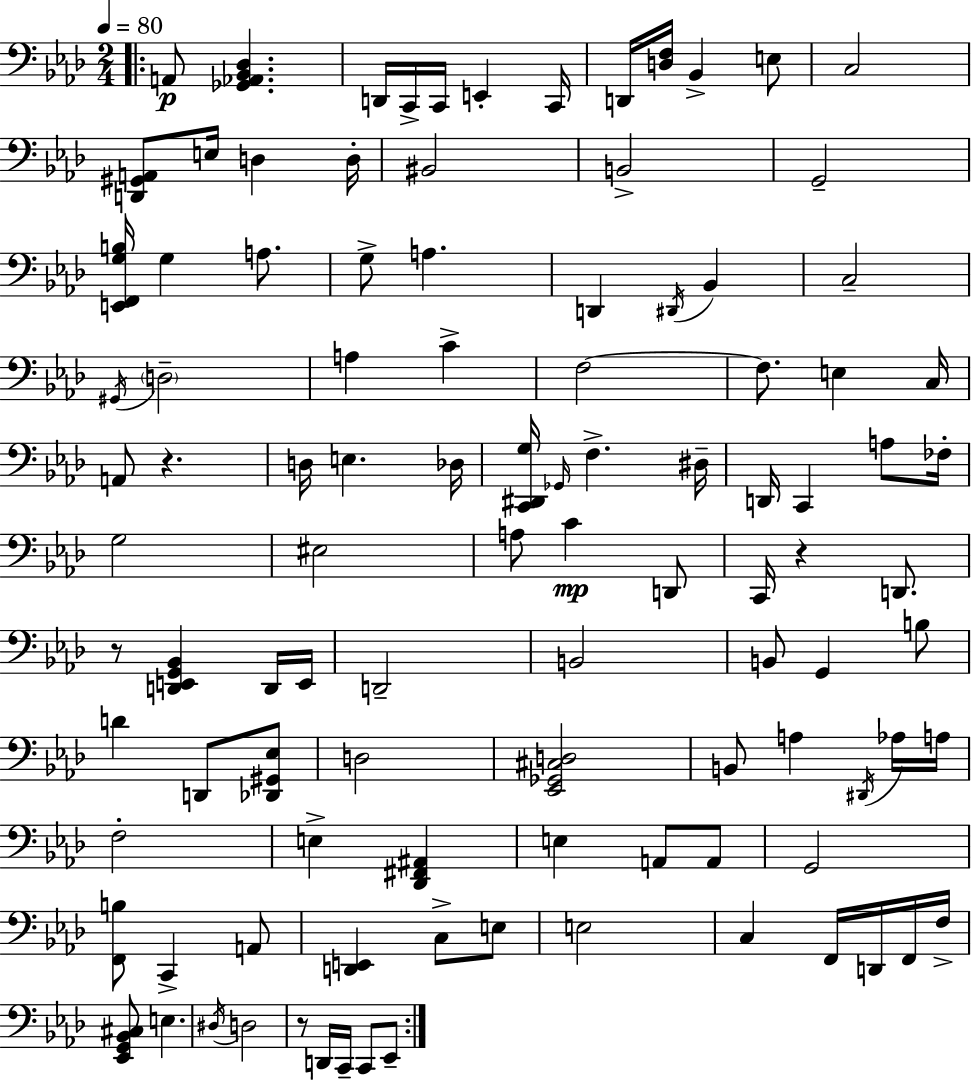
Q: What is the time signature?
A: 2/4